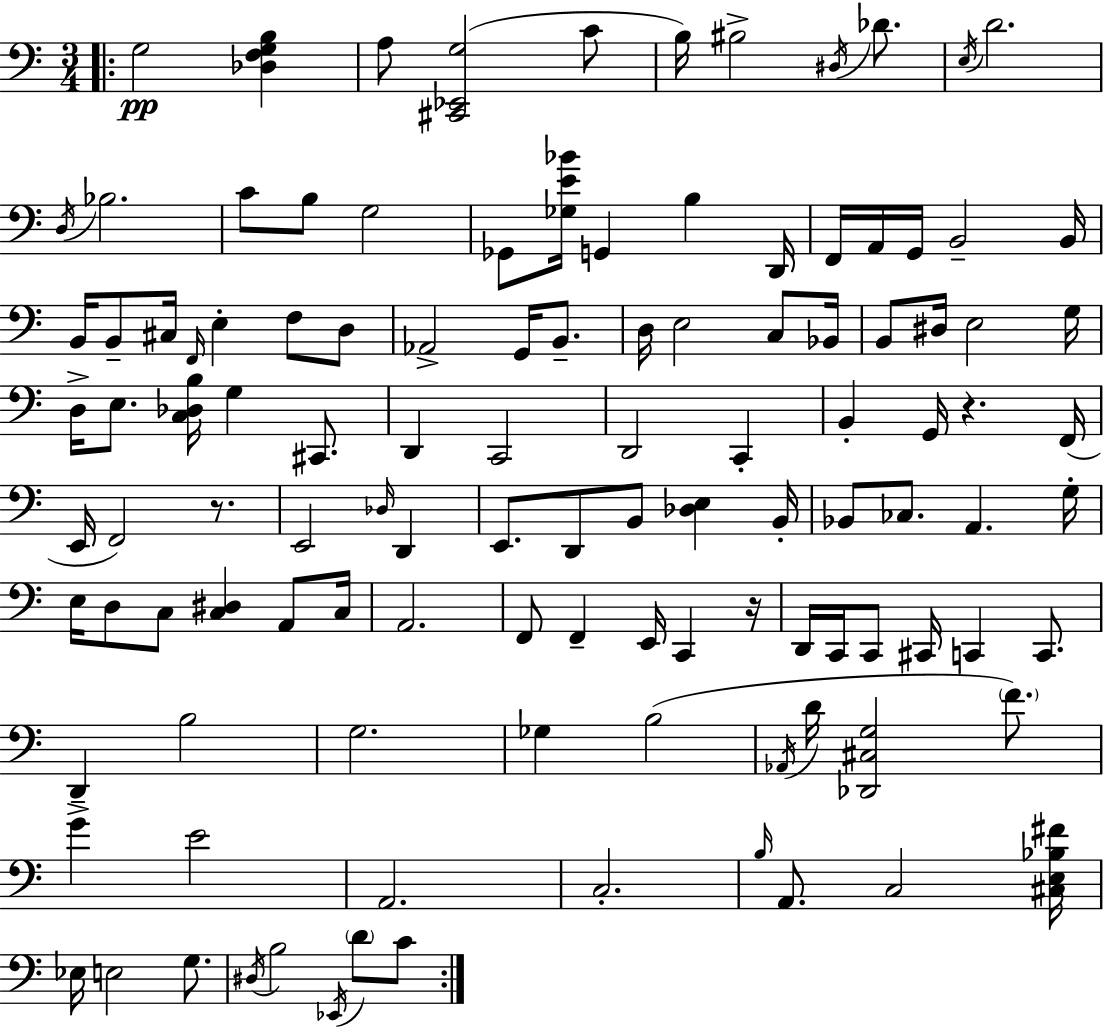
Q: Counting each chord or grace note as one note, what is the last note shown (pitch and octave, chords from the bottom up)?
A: C4